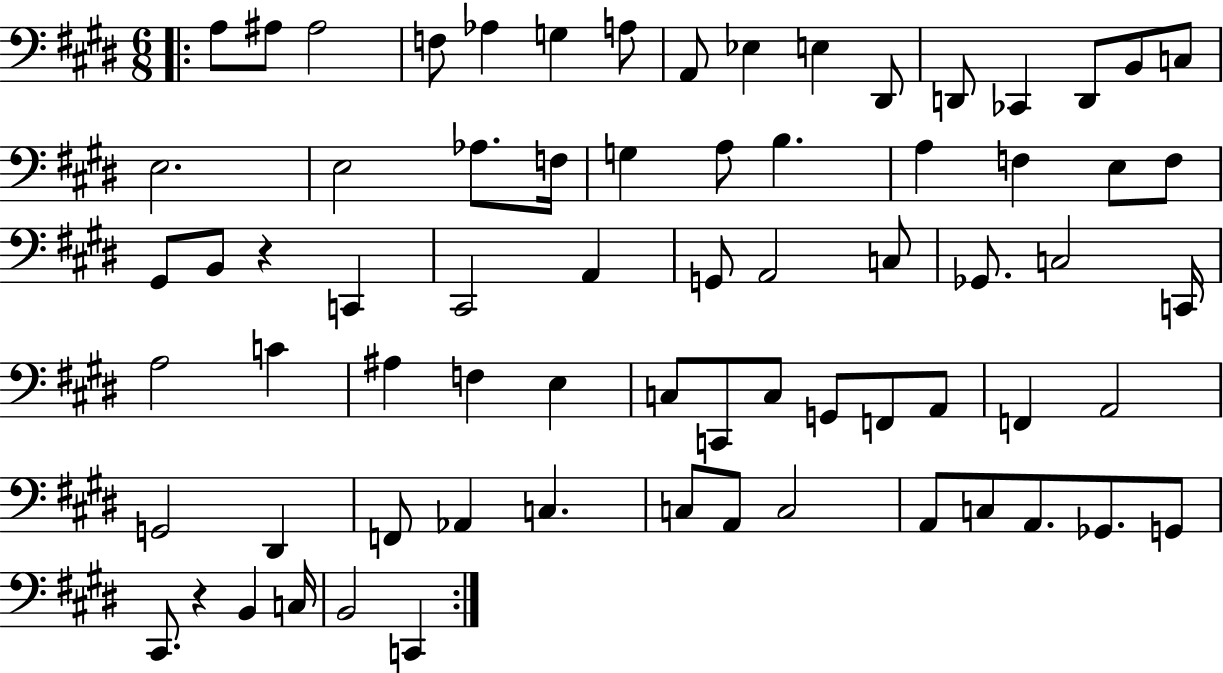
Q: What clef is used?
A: bass